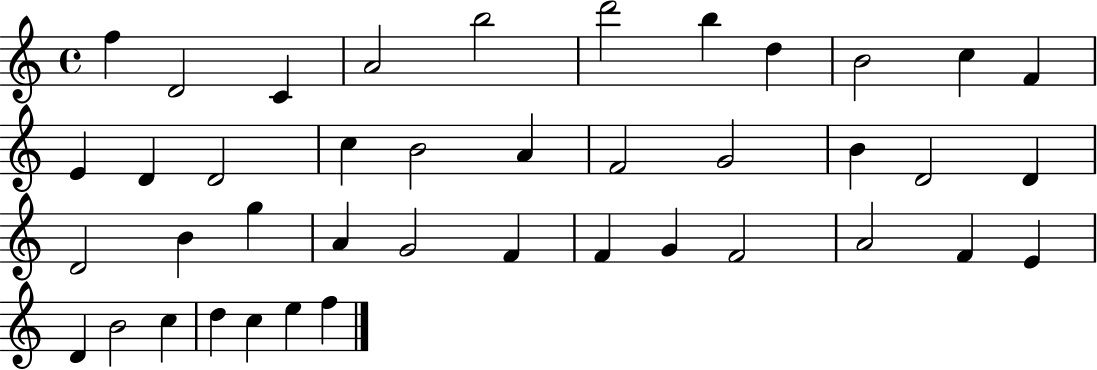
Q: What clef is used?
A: treble